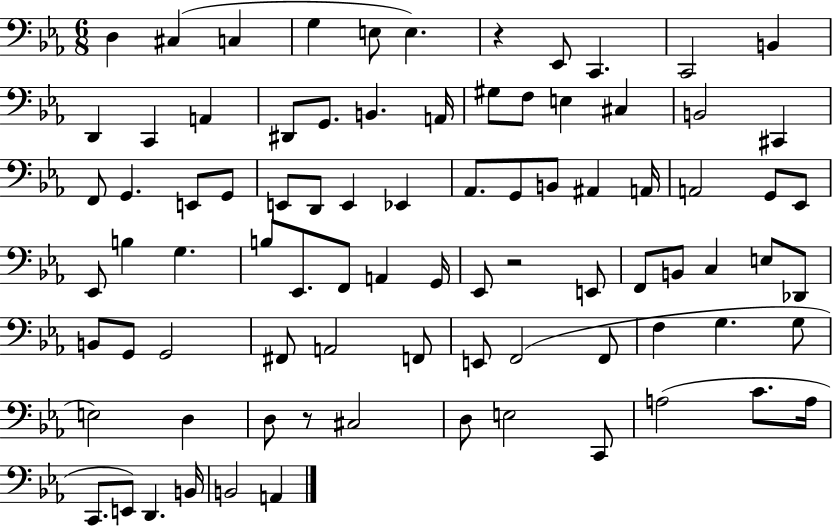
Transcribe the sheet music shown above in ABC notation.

X:1
T:
M:6/8
L:1/8
K:Eb clef=bass
D,2 (^C,2 =C,2 | G,2 =E, =E,3) | z2 E,, C,,3 | C,,4 =B,,2 |
D,,2 C,,2 =A,,2 | ^D,, G,,3/2 =B,,3 =A,,/2 | ^G, F, =E,2 ^C,2 | =B,,4 ^C,,2 |
F,, G,,3 =E,, G,, | =E,, D,, =E,,2 _E,,2 | A,,3/2 G,, =B,, ^A,,2 =A,,/2 | =A,,4 G,, E,, |
E,, =B,2 G,3 | =B, E,,3/2 F,, =A,,2 G,,/2 | E,, z4 =E,, | F,, =B,, C,2 =E, _D,, |
=B,, G,, G,,4 | ^F,, =A,,4 =F,, | =E,, (F,,4 F,, | F,2 G,3 G, |
=E,4) D,2 | D, z ^C,4 | D, =E,4 C,, | (=A,4 C3/2 =A,/2 |
C,,3/2 =E,,) D,,3 =B,,/2 | =B,,4 =A,,2 |]